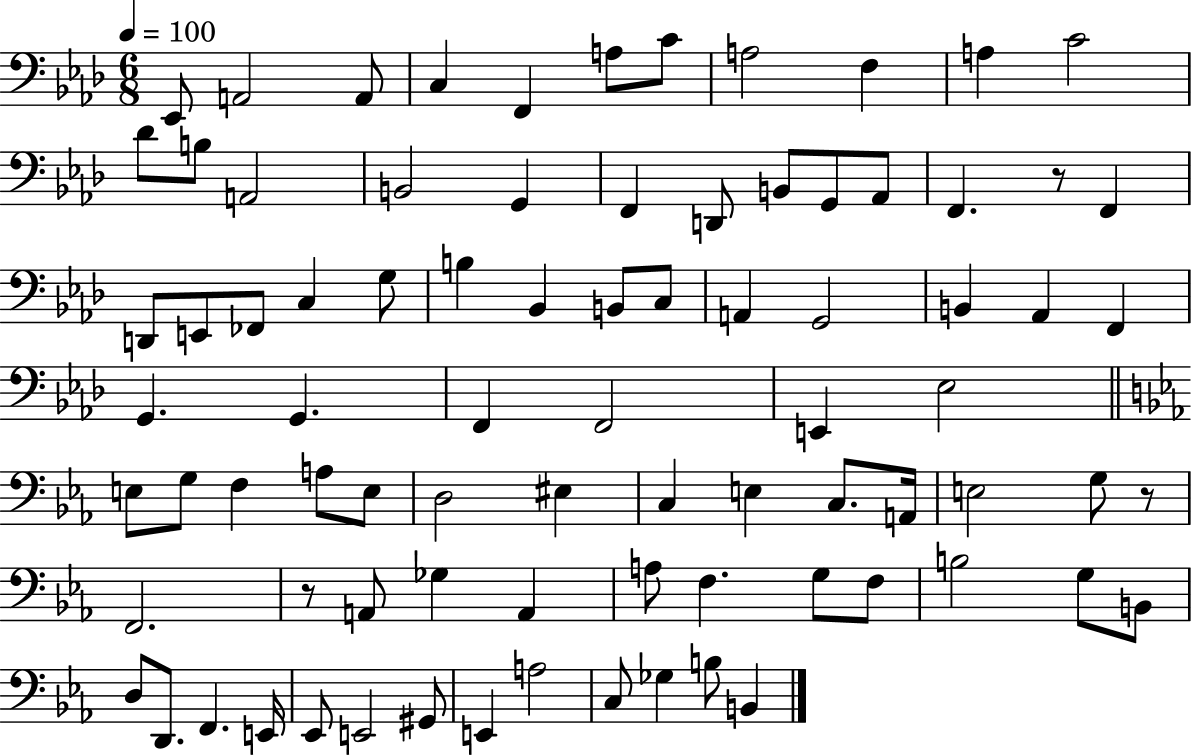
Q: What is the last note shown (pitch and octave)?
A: B2